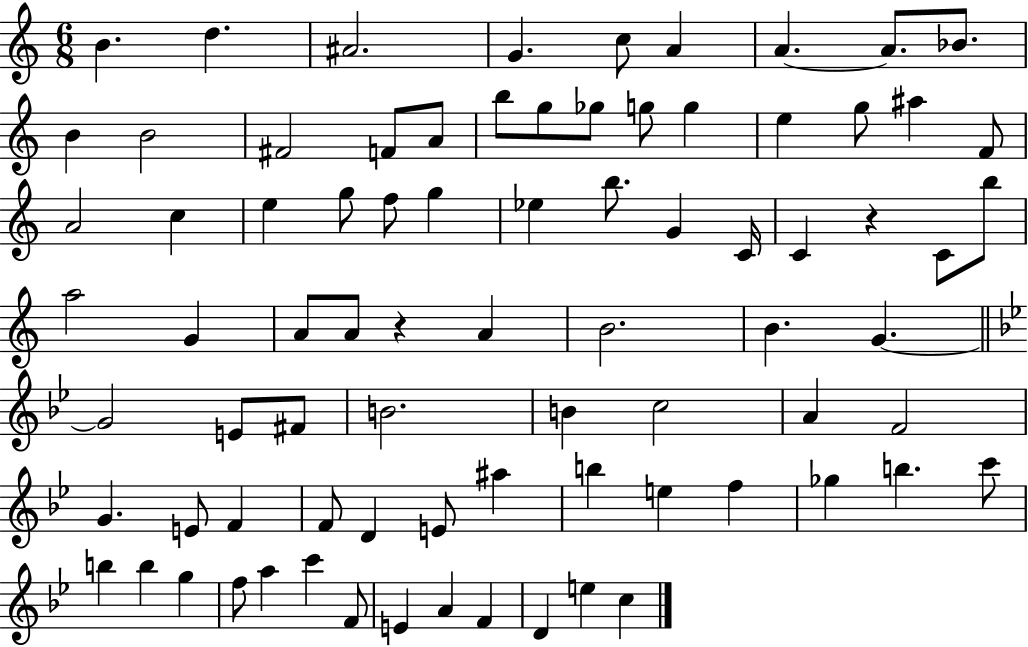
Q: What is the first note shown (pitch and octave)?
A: B4